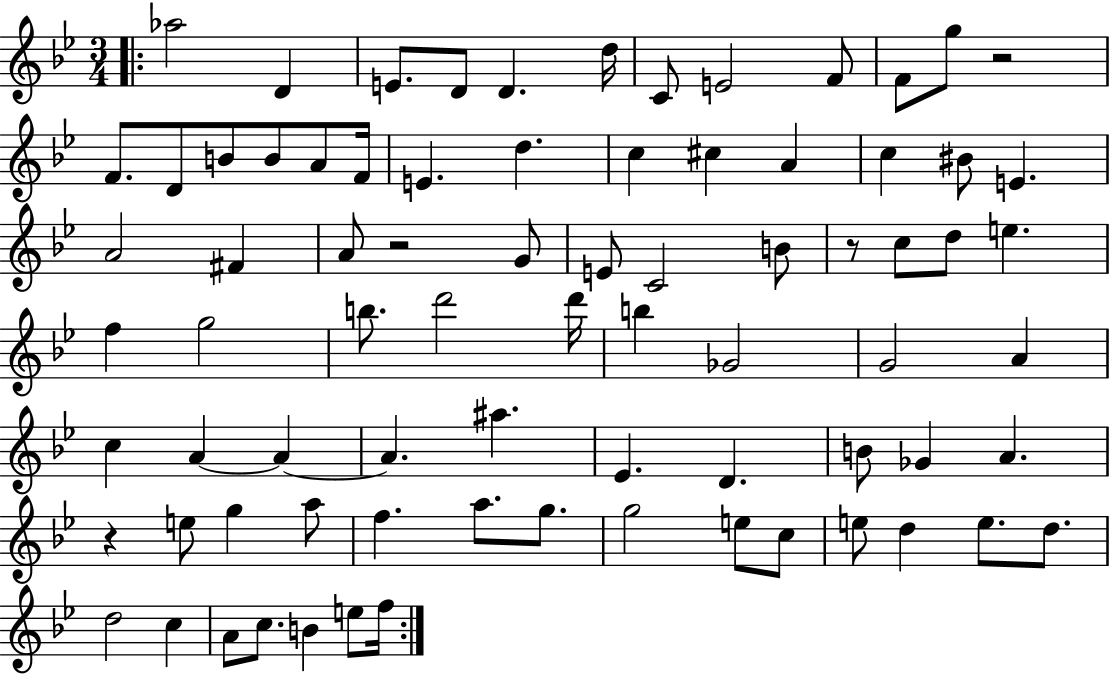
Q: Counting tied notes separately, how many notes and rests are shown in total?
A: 78